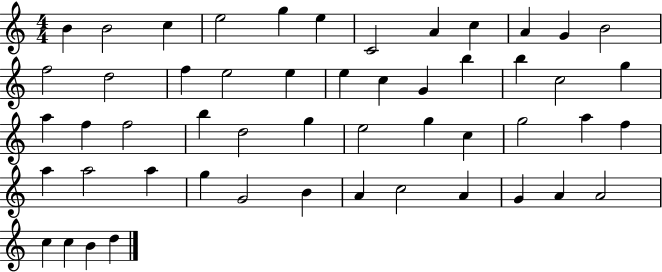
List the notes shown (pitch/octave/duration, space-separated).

B4/q B4/h C5/q E5/h G5/q E5/q C4/h A4/q C5/q A4/q G4/q B4/h F5/h D5/h F5/q E5/h E5/q E5/q C5/q G4/q B5/q B5/q C5/h G5/q A5/q F5/q F5/h B5/q D5/h G5/q E5/h G5/q C5/q G5/h A5/q F5/q A5/q A5/h A5/q G5/q G4/h B4/q A4/q C5/h A4/q G4/q A4/q A4/h C5/q C5/q B4/q D5/q